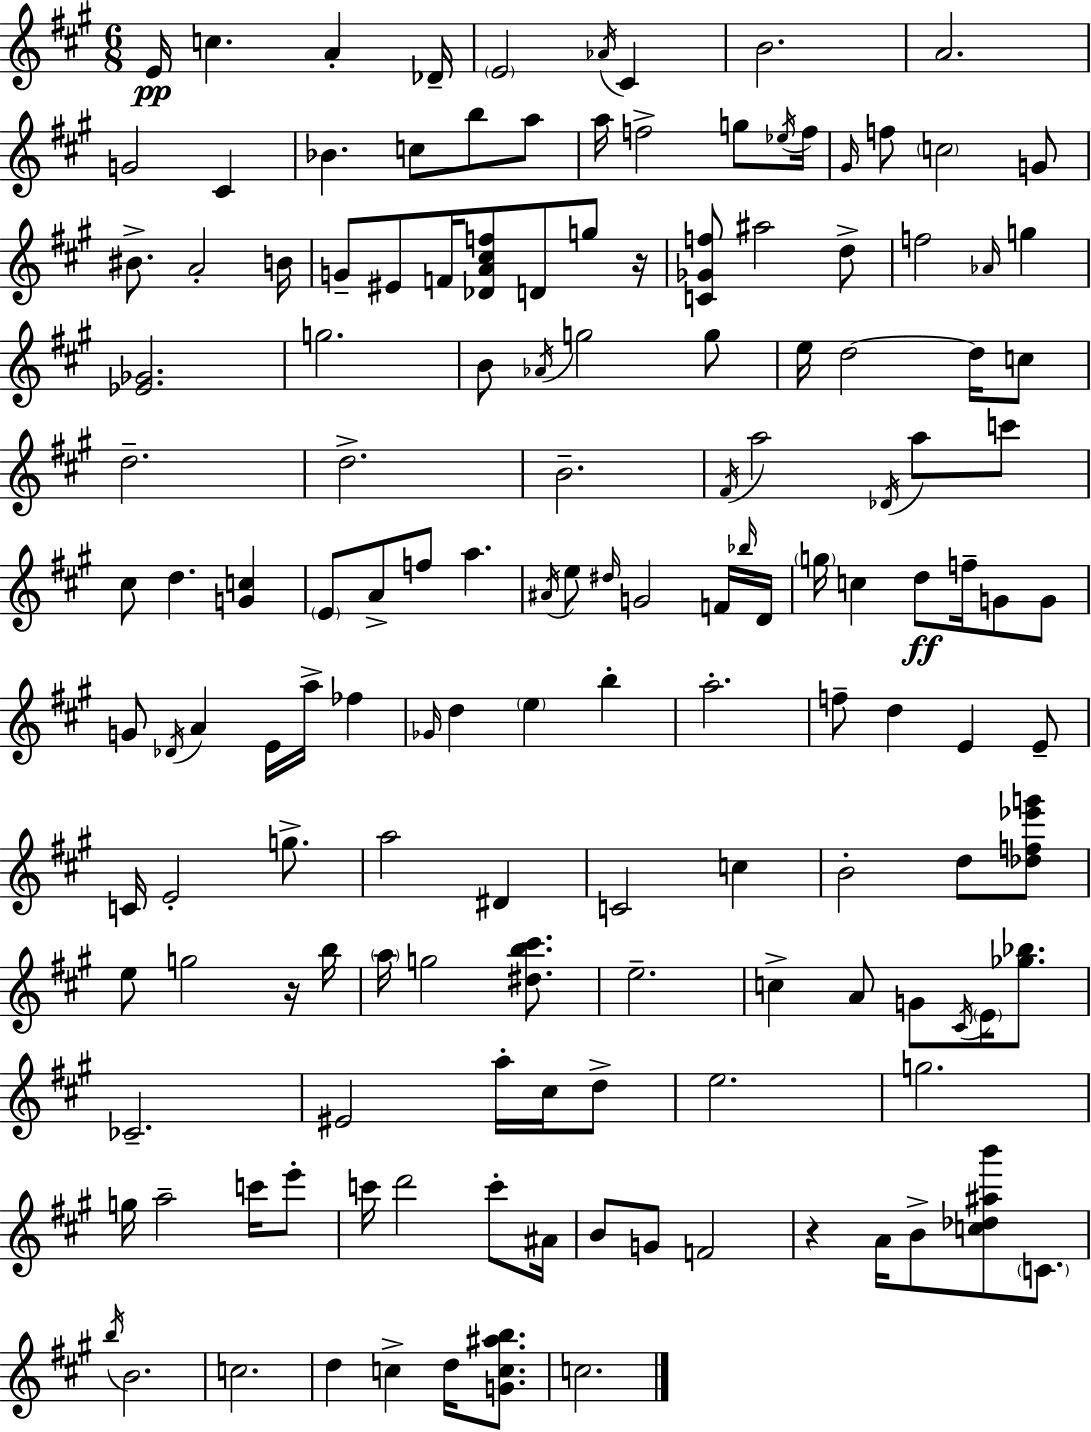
E4/s C5/q. A4/q Db4/s E4/h {Ab4/s} C#4/q B4/h. A4/h. G4/h C#4/q Bb4/q. C5/e B5/e A5/e A5/s F5/h G5/e {Eb5/s} F5/s {G#4/s} F5/e C5/h G4/e B#4/e. A4/h B4/s G4/e E#4/e F4/s [Db4,A4,C#5,F5]/e D4/e G5/e R/s [C4,Gb4,F5]/e A#5/h D5/e F5/h {Ab4/s} G5/q [Eb4,Gb4]/h. G5/h. B4/e {Ab4/s} G5/h G5/e E5/s D5/h D5/s C5/e D5/h. D5/h. B4/h. {F#4/s} A5/h {Db4/s} A5/e C6/e C#5/e D5/q. [G4,C5]/q E4/e A4/e F5/e A5/q. {A#4/s} E5/e {D#5/s} G4/h F4/s {Bb5/s} D4/s G5/s C5/q D5/e F5/s G4/e G4/e G4/e {Db4/s} A4/q E4/s A5/s Fb5/q {Gb4/s} D5/q E5/q B5/q A5/h. F5/e D5/q E4/q E4/e C4/s E4/h G5/e. A5/h D#4/q C4/h C5/q B4/h D5/e [Db5,F5,Eb6,G6]/e E5/e G5/h R/s B5/s A5/s G5/h [D#5,B5,C#6]/e. E5/h. C5/q A4/e G4/e {C#4/s} E4/s [Gb5,Bb5]/e. Cb4/h. E#4/h A5/s C#5/s D5/e E5/h. G5/h. G5/s A5/h C6/s E6/e C6/s D6/h C6/e A#4/s B4/e G4/e F4/h R/q A4/s B4/e [C5,Db5,A#5,B6]/e C4/e. {B5/s} B4/h. C5/h. D5/q C5/q D5/s [G4,C5,A#5,B5]/e. C5/h.